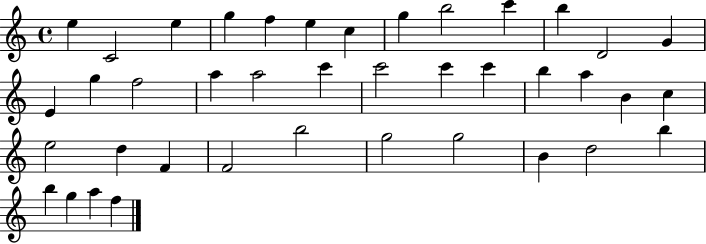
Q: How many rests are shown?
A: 0